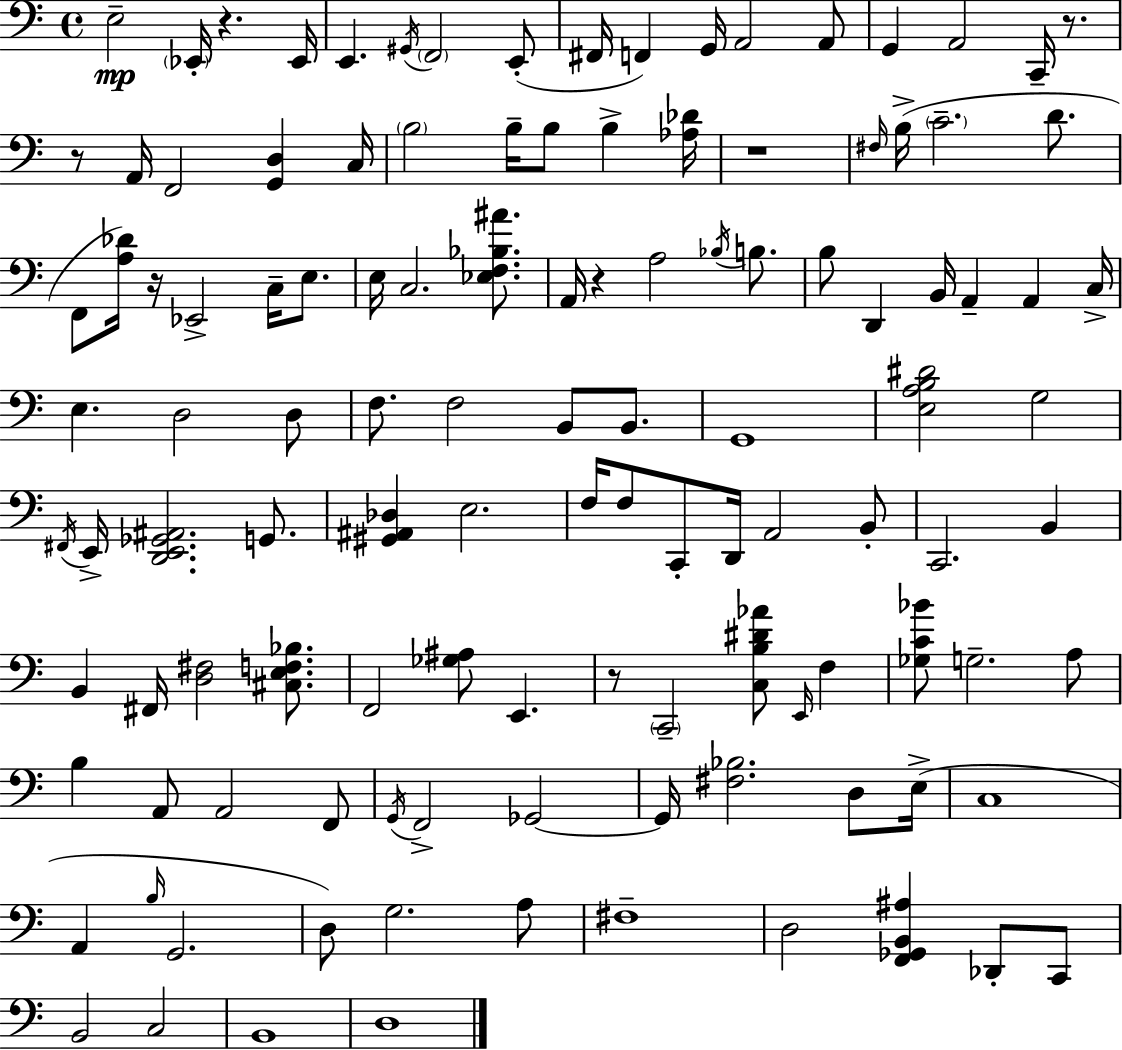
X:1
T:
M:C
L:1/8
K:Am clef=bass
!mp!!tenuto!E,4 ._E,,/2 z3 _E,,/2 | E,,3 {/^G,,/2} F,,4 (.E,, | ^F,,/2 =F,,2) G,,/2 A,,4 A,, | G,,2 A,,4 !tenuto!C,,/2 z3/2 |
z A,,/2 F,,4 [G,,D,]2 C,/2 | B,4 !tenuto!B,/2 B, !accent!B,2 [_A,_D]/2 | z8 | {^F,/2} (!accent!B,/2 !tenuto!C6 D3/2 |
F,, [A,_D]/2) z/2 !accent!_E,,4 !tenuto!C,/2 =E,3/2 | E,/2 C,6 [_E,F,_B,^A]3/2 | A,,/2 z2 A,4 {/_B,/2} =B,3/2 | B, D,,2 B,,/2 !tenuto!A,,2 A,,2 !accent!C,/2 |
E,3 D,4 D, | F,3/2 F,4 B,, B,,3/2 | G,,8 | [E,A,B,^D]4 G,4 |
{/^F,,/2} !accent!E,,/2 [D,,E,,_G,,^A,,]6 =G,,3/2 | [^G,,^A,,_D,]2 E,6 | F,/2 F, .C,, D,,/2 A,,4 .B,, | C,,6 B,,2 |
B,,2 ^F,,/2 [D,^F,]4 [^C,E,=F,_B,]3/2 | F,,4 [_G,^A,] E,,3 | z !tenuto!C,,4 [C,B,^D_A] {E,,/2} F,2 | [_G,C_B] !tenuto!=G,6 A, |
B,2 A,, A,,4 F,, | {/G,,/2} !accent!F,,4 _G,,4- | _G,,/2 [^F,_B,]6 D, (!accent!E,/2 | C,8 |
A,,2 {B,/2} G,,6 | D,) G,6 A, | !tenuto!^F,8 | D,4 [F,,_G,,B,,^A,]2 ._D,, C,, |
B,,4 C,4 | B,,8 | D,8 |]